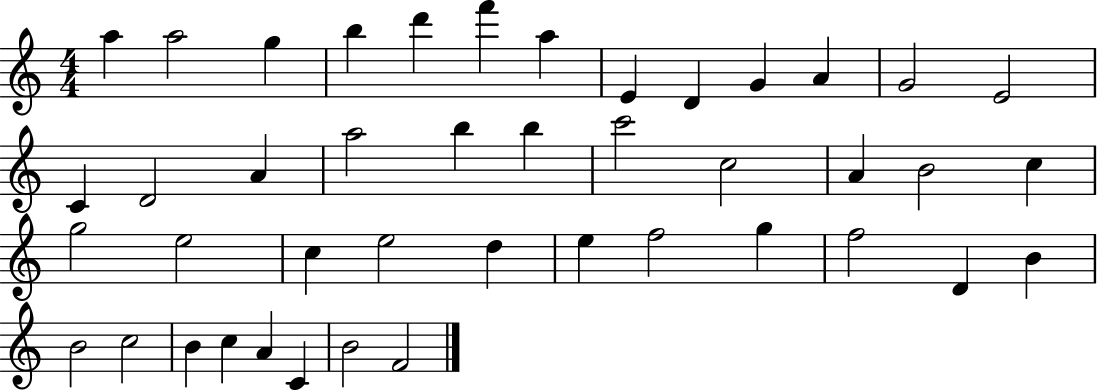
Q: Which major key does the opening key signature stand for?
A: C major